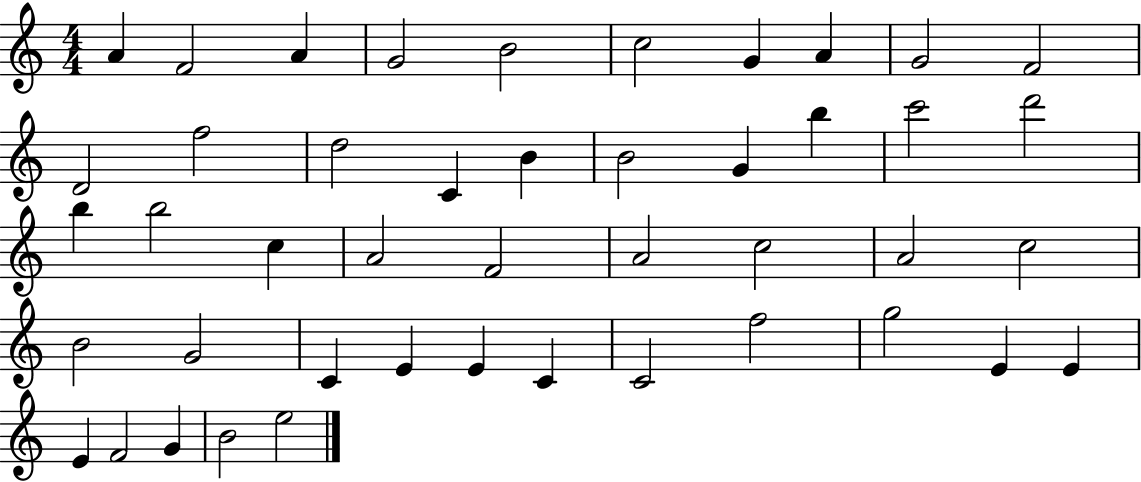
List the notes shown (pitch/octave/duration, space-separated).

A4/q F4/h A4/q G4/h B4/h C5/h G4/q A4/q G4/h F4/h D4/h F5/h D5/h C4/q B4/q B4/h G4/q B5/q C6/h D6/h B5/q B5/h C5/q A4/h F4/h A4/h C5/h A4/h C5/h B4/h G4/h C4/q E4/q E4/q C4/q C4/h F5/h G5/h E4/q E4/q E4/q F4/h G4/q B4/h E5/h